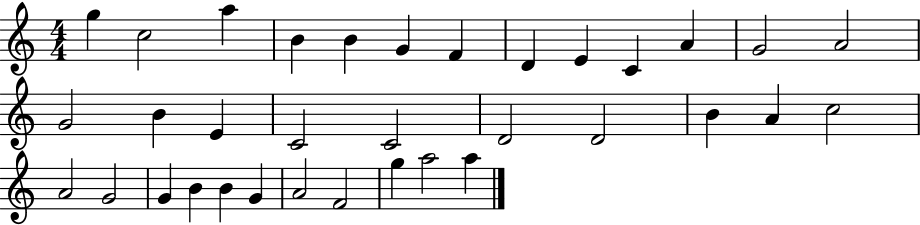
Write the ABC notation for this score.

X:1
T:
M:4/4
L:1/8
K:C
g2 c4 a2 | B2 B2 G2 F2 | D2 E2 C2 A2 | G4 A4 |
G4 B2 E2 | C4 C4 | D4 D4 | B2 A2 c4 |
A4 G4 | G2 B2 B2 G2 | A4 F4 | g2 a4 a2 |]